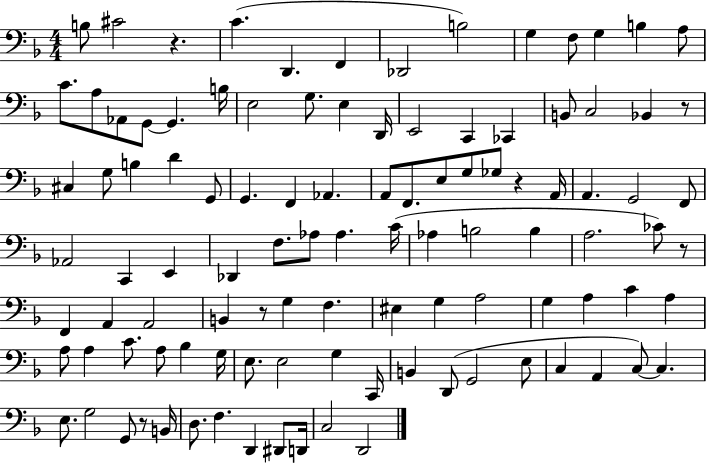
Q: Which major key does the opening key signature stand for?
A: F major